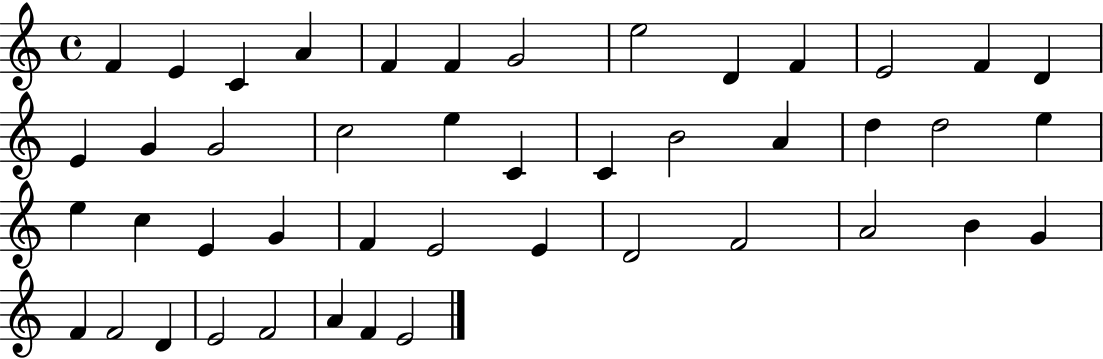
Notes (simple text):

F4/q E4/q C4/q A4/q F4/q F4/q G4/h E5/h D4/q F4/q E4/h F4/q D4/q E4/q G4/q G4/h C5/h E5/q C4/q C4/q B4/h A4/q D5/q D5/h E5/q E5/q C5/q E4/q G4/q F4/q E4/h E4/q D4/h F4/h A4/h B4/q G4/q F4/q F4/h D4/q E4/h F4/h A4/q F4/q E4/h